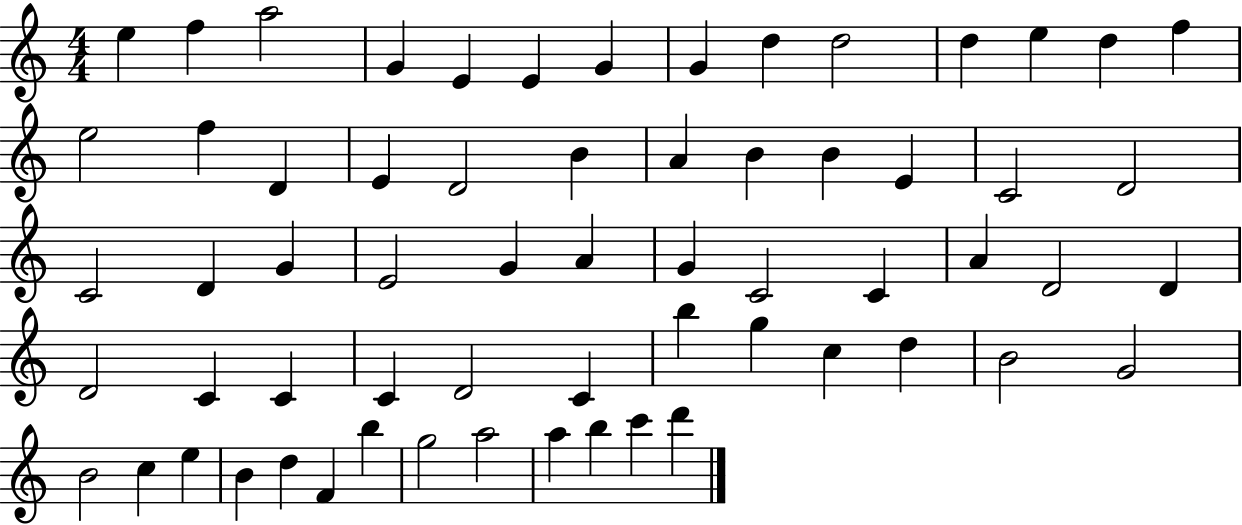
E5/q F5/q A5/h G4/q E4/q E4/q G4/q G4/q D5/q D5/h D5/q E5/q D5/q F5/q E5/h F5/q D4/q E4/q D4/h B4/q A4/q B4/q B4/q E4/q C4/h D4/h C4/h D4/q G4/q E4/h G4/q A4/q G4/q C4/h C4/q A4/q D4/h D4/q D4/h C4/q C4/q C4/q D4/h C4/q B5/q G5/q C5/q D5/q B4/h G4/h B4/h C5/q E5/q B4/q D5/q F4/q B5/q G5/h A5/h A5/q B5/q C6/q D6/q